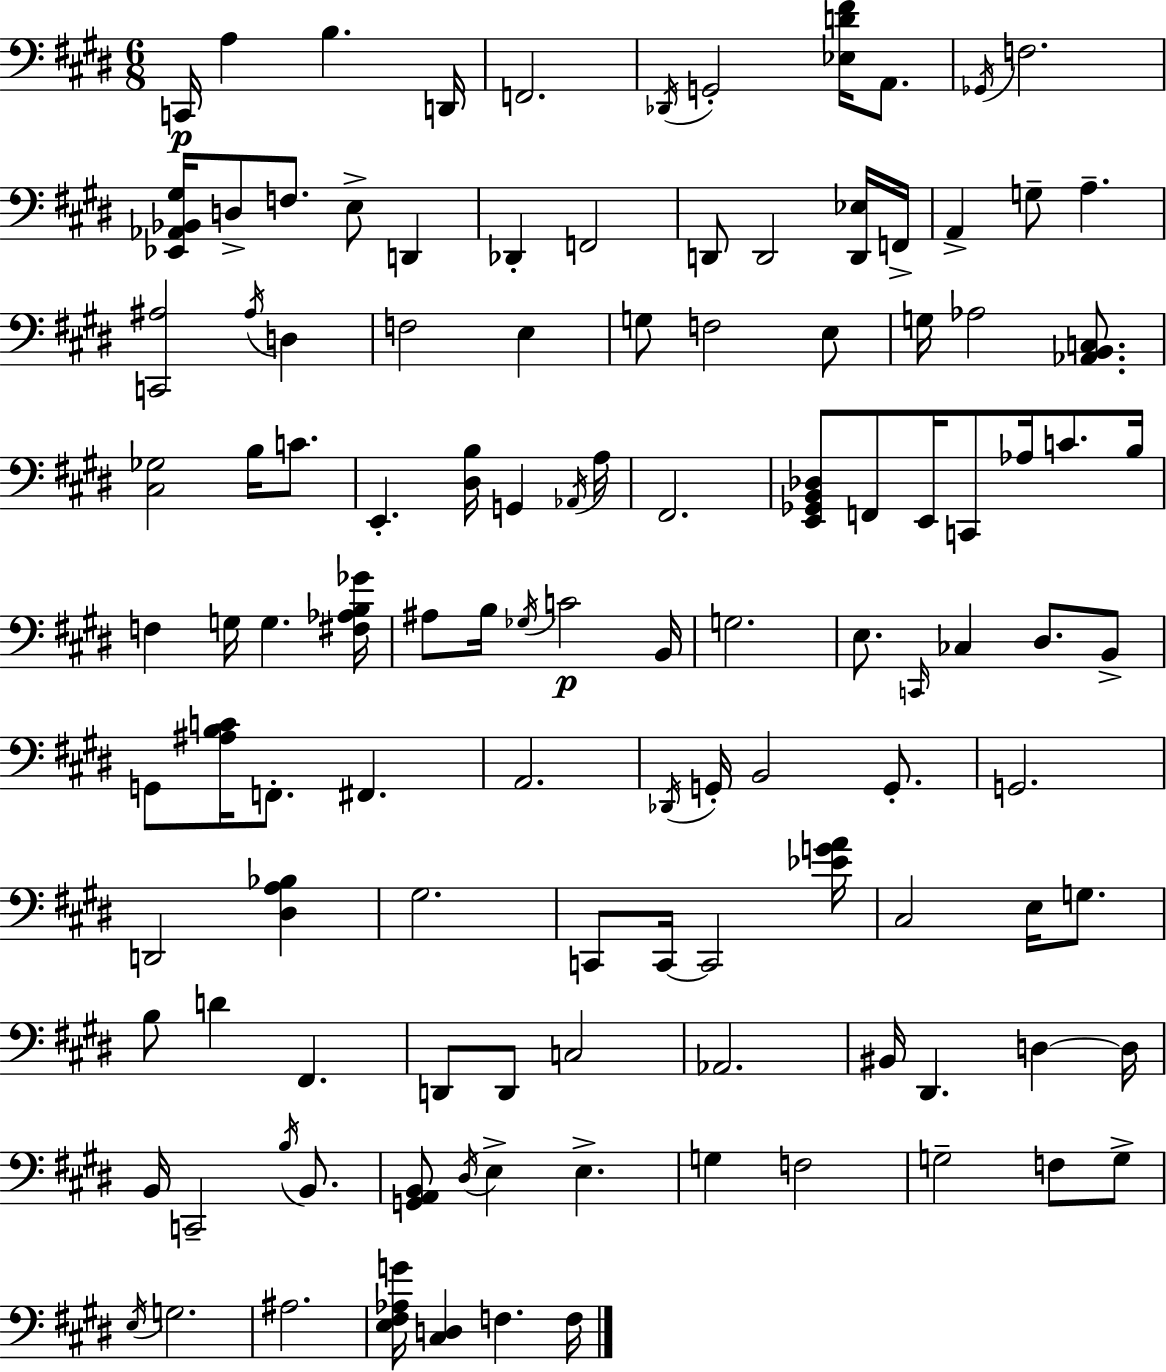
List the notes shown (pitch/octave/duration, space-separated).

C2/s A3/q B3/q. D2/s F2/h. {Db2/s} G2/h [Eb3,D4,F#4]/s A2/e. {Gb2/s} F3/h. [Eb2,Ab2,Bb2,G#3]/s D3/e F3/e. E3/e D2/q Db2/q F2/h D2/e D2/h [D2,Eb3]/s F2/s A2/q G3/e A3/q. [C2,A#3]/h {A#3/s} D3/q F3/h E3/q G3/e F3/h E3/e G3/s Ab3/h [Ab2,B2,C3]/e. [C#3,Gb3]/h B3/s C4/e. E2/q. [D#3,B3]/s G2/q {Ab2/s} A3/s F#2/h. [E2,Gb2,B2,Db3]/e F2/e E2/s C2/e Ab3/s C4/e. B3/s F3/q G3/s G3/q. [F#3,Ab3,B3,Gb4]/s A#3/e B3/s {Gb3/s} C4/h B2/s G3/h. E3/e. {C2/s} Cb3/q D#3/e. B2/e G2/e [A#3,B3,C4]/s F2/e. F#2/q. A2/h. {Db2/s} G2/s B2/h G2/e. G2/h. D2/h [D#3,A3,Bb3]/q G#3/h. C2/e C2/s C2/h [Eb4,G4,A4]/s C#3/h E3/s G3/e. B3/e D4/q F#2/q. D2/e D2/e C3/h Ab2/h. B#2/s D#2/q. D3/q D3/s B2/s C2/h {B3/s} B2/e. [G2,A2,B2]/e {D#3/s} E3/q E3/q. G3/q F3/h G3/h F3/e G3/e {E3/s} G3/h. A#3/h. [E3,F#3,Ab3,G4]/s [C#3,D3]/q F3/q. F3/s